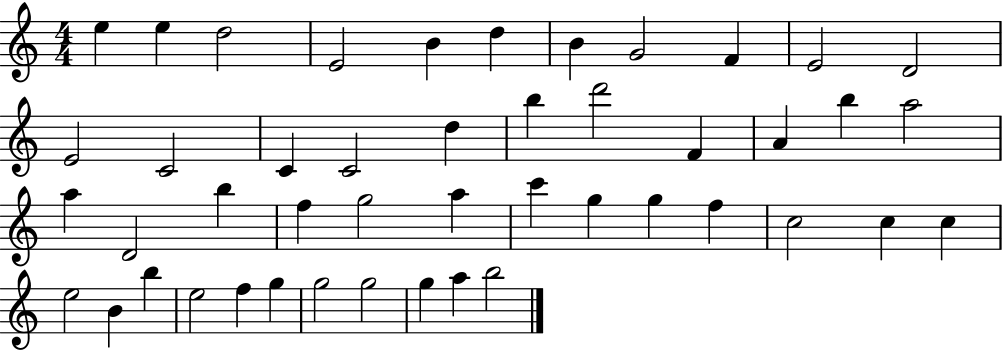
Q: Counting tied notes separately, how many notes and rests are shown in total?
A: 46